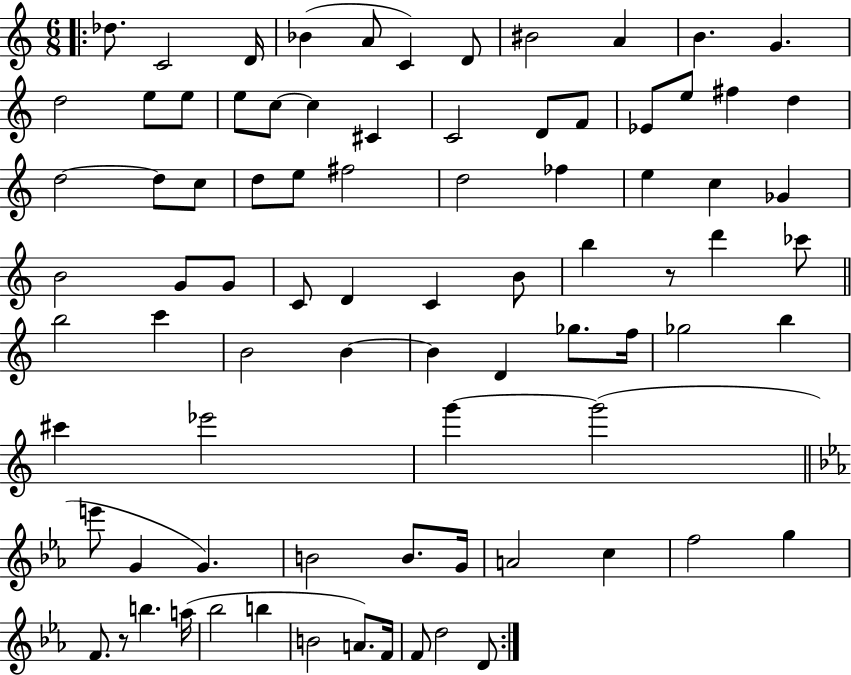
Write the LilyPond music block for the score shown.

{
  \clef treble
  \numericTimeSignature
  \time 6/8
  \key c \major
  \repeat volta 2 { \bar ".|:" des''8. c'2 d'16 | bes'4( a'8 c'4) d'8 | bis'2 a'4 | b'4. g'4. | \break d''2 e''8 e''8 | e''8 c''8~ c''4 cis'4 | c'2 d'8 f'8 | ees'8 e''8 fis''4 d''4 | \break d''2~ d''8 c''8 | d''8 e''8 fis''2 | d''2 fes''4 | e''4 c''4 ges'4 | \break b'2 g'8 g'8 | c'8 d'4 c'4 b'8 | b''4 r8 d'''4 ces'''8 | \bar "||" \break \key a \minor b''2 c'''4 | b'2 b'4~ | b'4 d'4 ges''8. f''16 | ges''2 b''4 | \break cis'''4 ees'''2 | g'''4~ g'''2( | \bar "||" \break \key ees \major e'''8 g'4 g'4.) | b'2 b'8. g'16 | a'2 c''4 | f''2 g''4 | \break f'8. r8 b''4. a''16( | bes''2 b''4 | b'2 a'8.) f'16 | f'8 d''2 d'8 | \break }
}